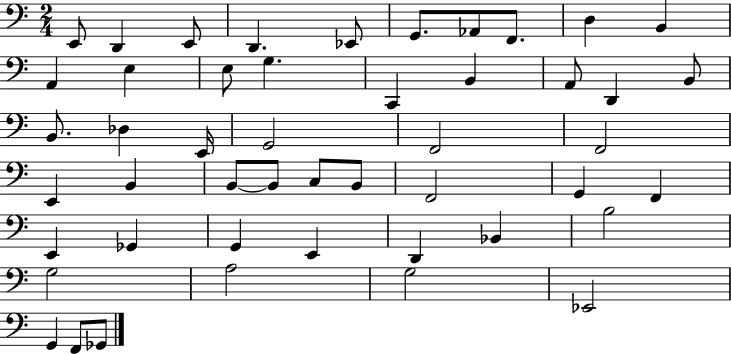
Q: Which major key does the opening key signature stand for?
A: C major